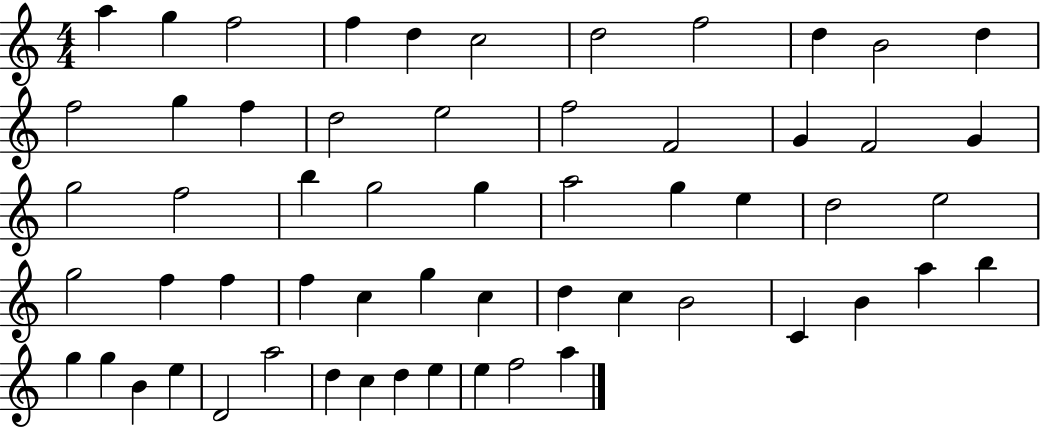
X:1
T:
M:4/4
L:1/8
K:C
a2 g2 f4 | f2 d2 c4 | d4 f4 | d2 B4 d2 |
f4 g2 f2 | d4 e4 | f4 F4 | G2 F4 G2 |
g4 f4 | b2 g4 g2 | a4 g2 e2 | d4 e4 |
g4 f2 f2 | f2 c2 g2 c2 | d2 c2 B4 | C2 B2 a2 b2 |
g2 g2 B2 e2 | D4 a4 | d2 c2 d2 e2 | e2 f4 a2 |]